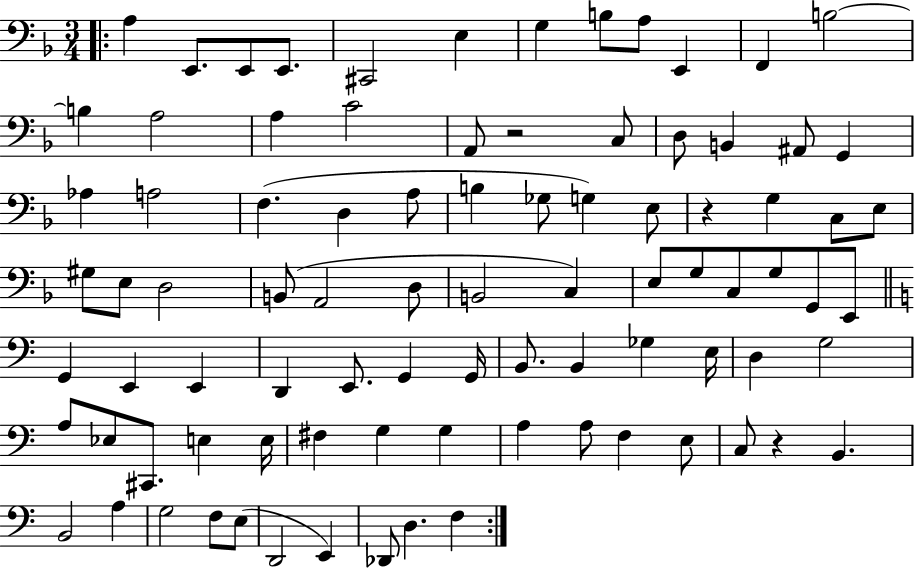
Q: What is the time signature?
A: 3/4